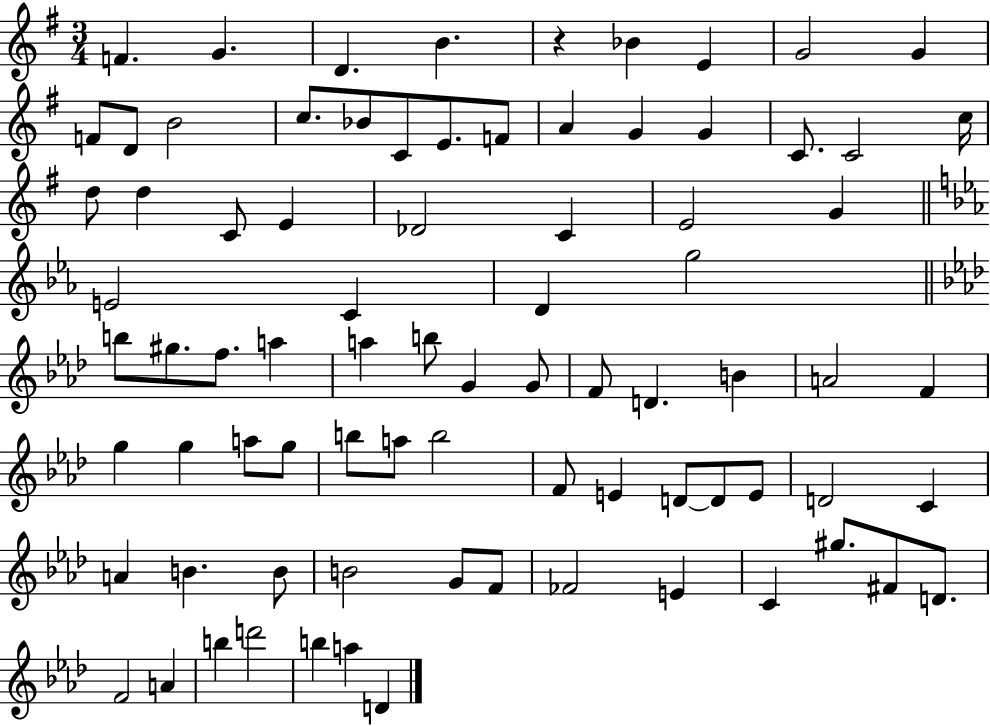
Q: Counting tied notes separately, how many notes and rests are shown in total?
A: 81